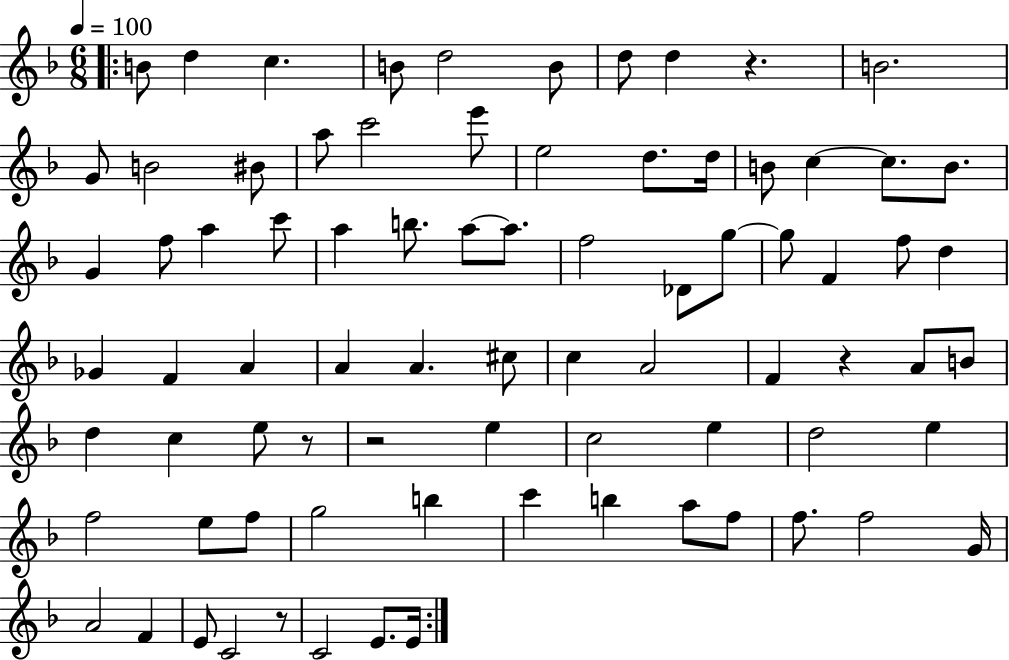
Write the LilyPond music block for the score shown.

{
  \clef treble
  \numericTimeSignature
  \time 6/8
  \key f \major
  \tempo 4 = 100
  \repeat volta 2 { \bar ".|:" b'8 d''4 c''4. | b'8 d''2 b'8 | d''8 d''4 r4. | b'2. | \break g'8 b'2 bis'8 | a''8 c'''2 e'''8 | e''2 d''8. d''16 | b'8 c''4~ c''8. b'8. | \break g'4 f''8 a''4 c'''8 | a''4 b''8. a''8~ a''8. | f''2 des'8 g''8~ | g''8 f'4 f''8 d''4 | \break ges'4 f'4 a'4 | a'4 a'4. cis''8 | c''4 a'2 | f'4 r4 a'8 b'8 | \break d''4 c''4 e''8 r8 | r2 e''4 | c''2 e''4 | d''2 e''4 | \break f''2 e''8 f''8 | g''2 b''4 | c'''4 b''4 a''8 f''8 | f''8. f''2 g'16 | \break a'2 f'4 | e'8 c'2 r8 | c'2 e'8. e'16 | }
}